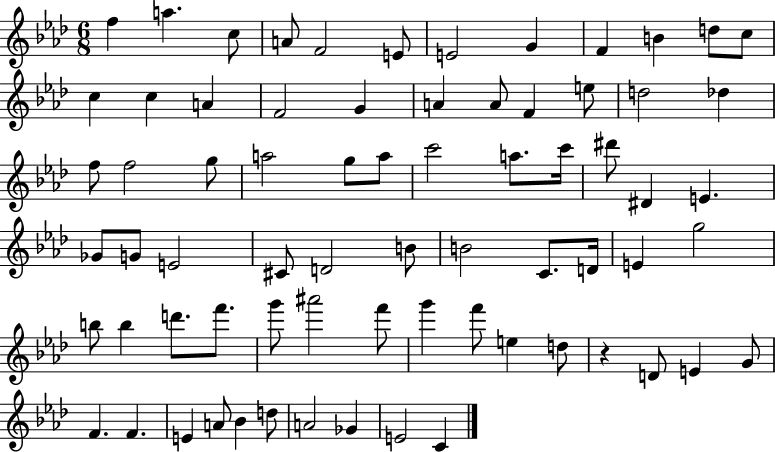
X:1
T:
M:6/8
L:1/8
K:Ab
f2 =a3 c | =A F4 =E | =E4 G2 | F2 =B2 =d c |
c2 c2 =A2 | F4 G2 | =A2 =A F2 =e | =d4 _d2 |
f f4 g | =a4 g =a | c'4 =a3/2 c'/2 | ^d' ^D2 =E3 |
_G =G =E4 | ^C =D4 =B | =B4 C3/2 =D/2 | =E2 g4 |
=b =b2 =d'3/2 f'3/2 | g' ^a'4 f' | g'2 f' =e2 =d | z2 =D =E2 G |
F3 F3 | =E2 =A B2 =d | =A4 _G2 | =E4 C2 |]